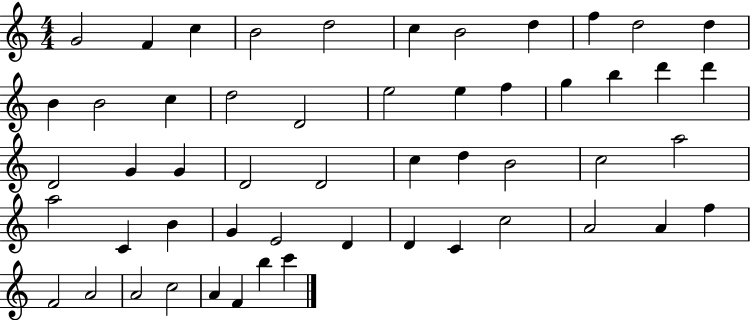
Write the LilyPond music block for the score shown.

{
  \clef treble
  \numericTimeSignature
  \time 4/4
  \key c \major
  g'2 f'4 c''4 | b'2 d''2 | c''4 b'2 d''4 | f''4 d''2 d''4 | \break b'4 b'2 c''4 | d''2 d'2 | e''2 e''4 f''4 | g''4 b''4 d'''4 d'''4 | \break d'2 g'4 g'4 | d'2 d'2 | c''4 d''4 b'2 | c''2 a''2 | \break a''2 c'4 b'4 | g'4 e'2 d'4 | d'4 c'4 c''2 | a'2 a'4 f''4 | \break f'2 a'2 | a'2 c''2 | a'4 f'4 b''4 c'''4 | \bar "|."
}